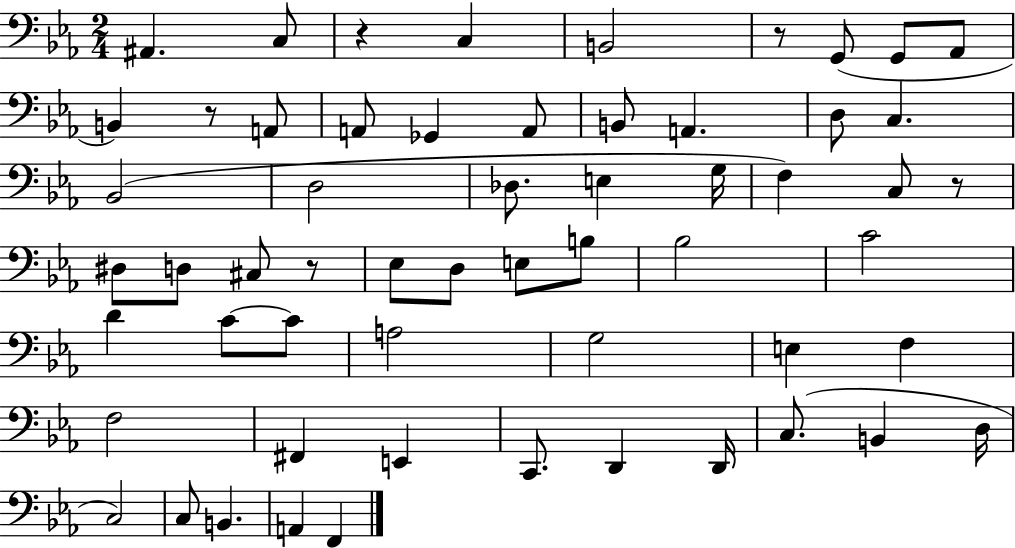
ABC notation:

X:1
T:
M:2/4
L:1/8
K:Eb clef=bass
^A,,3 C, | z2 C,2 | =B,,4 | z (G,, G,, A,, |
=B,,2) z =A,, | =A,, _G,,2 =A,, | =B,, =A,,3 | D, C,3 |
(B,,4 | D,4 | _D,3/2 =E,2 G,/2 | F,2) C, z |
^D, =D, ^C, z | E, D, =E, =B, | B,4 | C4 |
D2 C- C | =A,4 | G,4 | =E,2 F,2 |
F,4 | ^F,,2 =E,,2 | C,,3/2 D,,2 D,,/2 | (C,3/2 =B,,2 D,/2 |
C,4) | C, =B,,3 | =A,,2 F,,2 |]